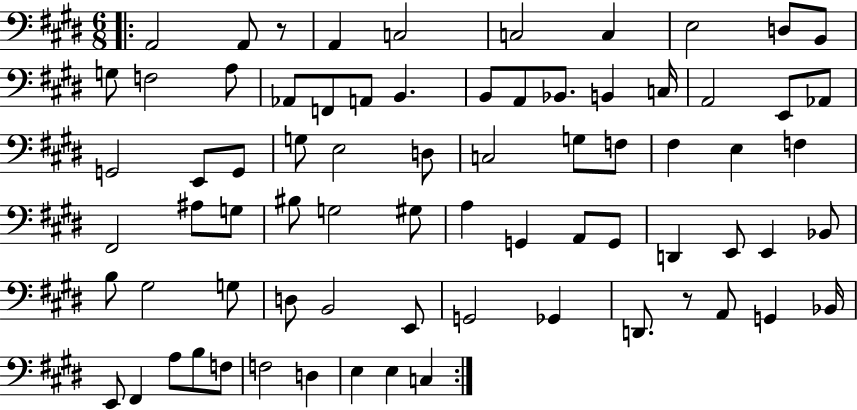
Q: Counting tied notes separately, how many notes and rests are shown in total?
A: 74